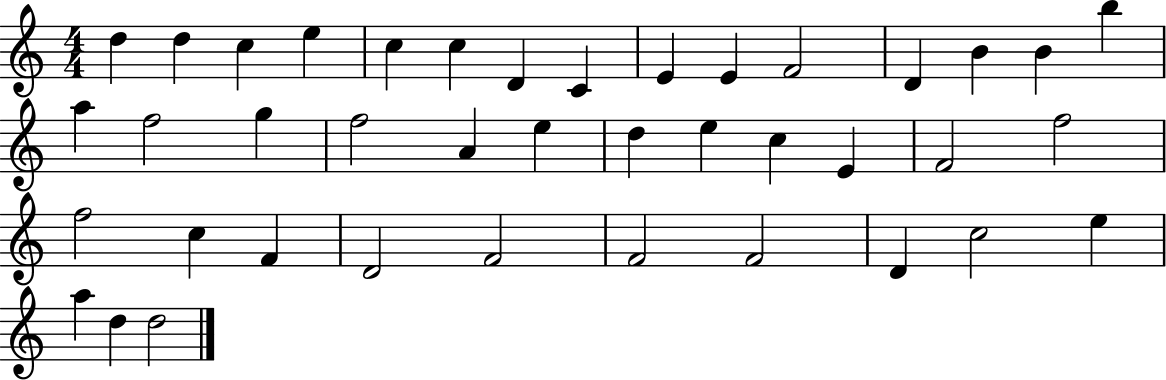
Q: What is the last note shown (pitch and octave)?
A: D5